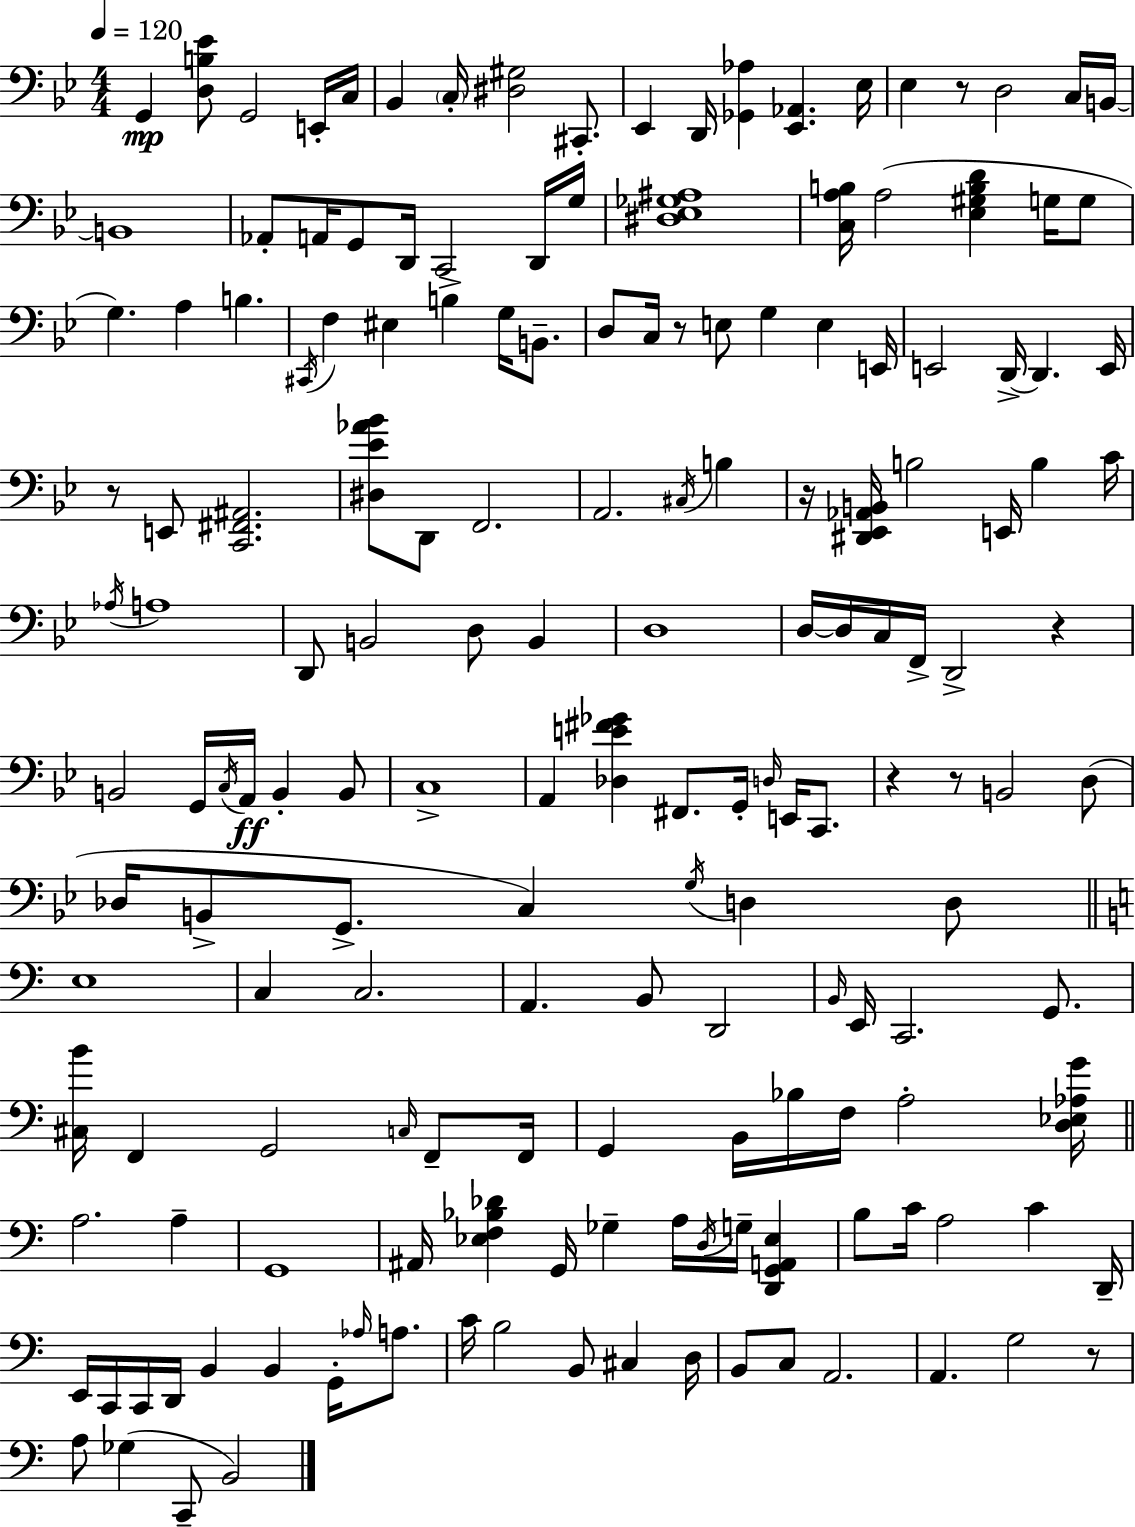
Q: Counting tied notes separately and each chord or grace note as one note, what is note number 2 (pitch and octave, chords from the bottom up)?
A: [D3,B3,Eb4]